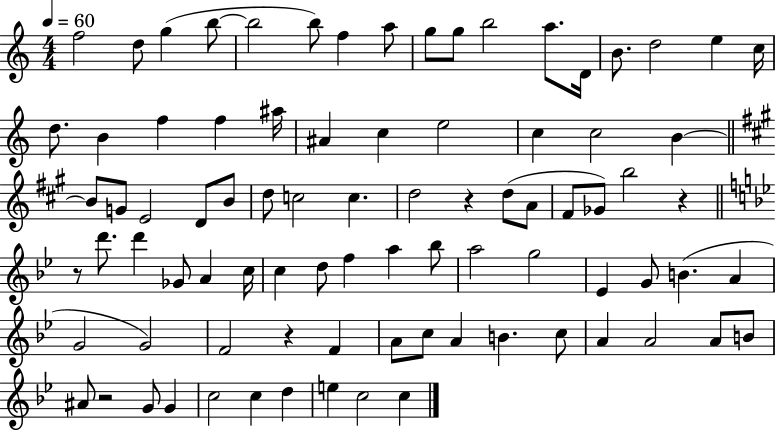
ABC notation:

X:1
T:
M:4/4
L:1/8
Q:1/4=60
K:C
f4 d (g2 b- | b4 b) f2 a | g g b4 a3/2 D/2 | B3/2 d4 e2 c/2 |
d3/2 B2 f2 f2 ^a/2 | ^A2 c2 e4 | c2 c4 B2- ||
K:A
B =G E4 D B | d =c4 =c3 | d4 z2 (d A | F _G) b4 z2 ||
K:Gm
z d'3/2 d'2 _G A2 c/2 | c2 d f2 a2 b | a4 g4 | E2 G (=B3 A2 |
G4 G4) | F4 z2 F2 | A c A2 =B3 c | A2 A4 A =B |
^A z4 G G2 | c4 c2 d2 | =e2 c4 c2 |]